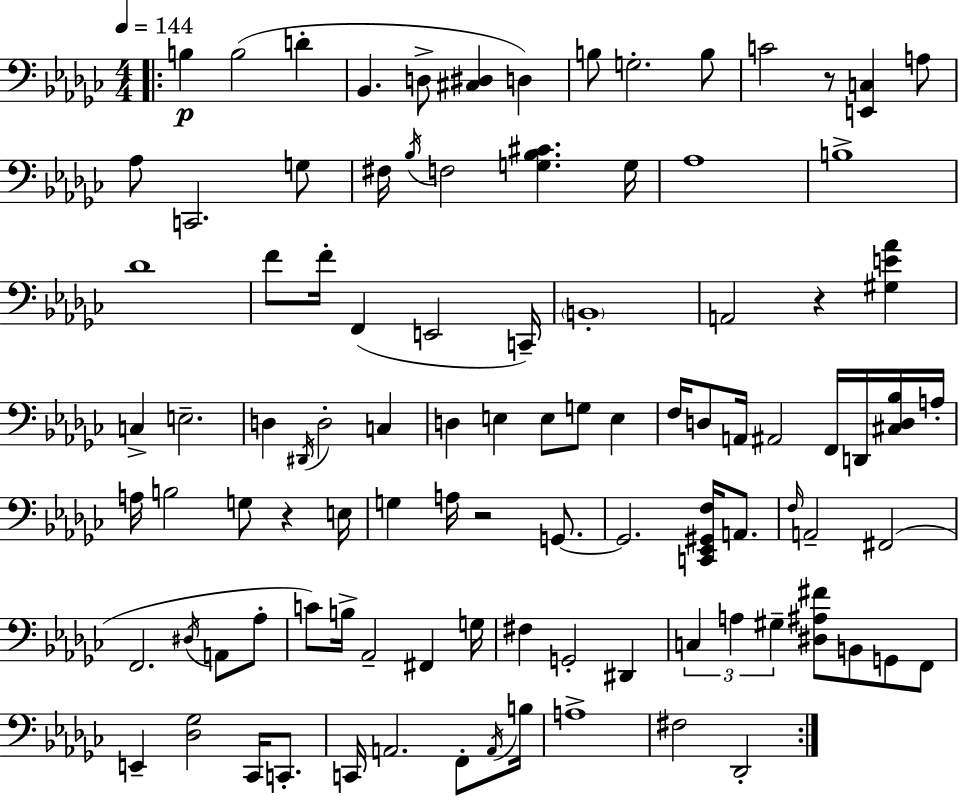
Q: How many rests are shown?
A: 4